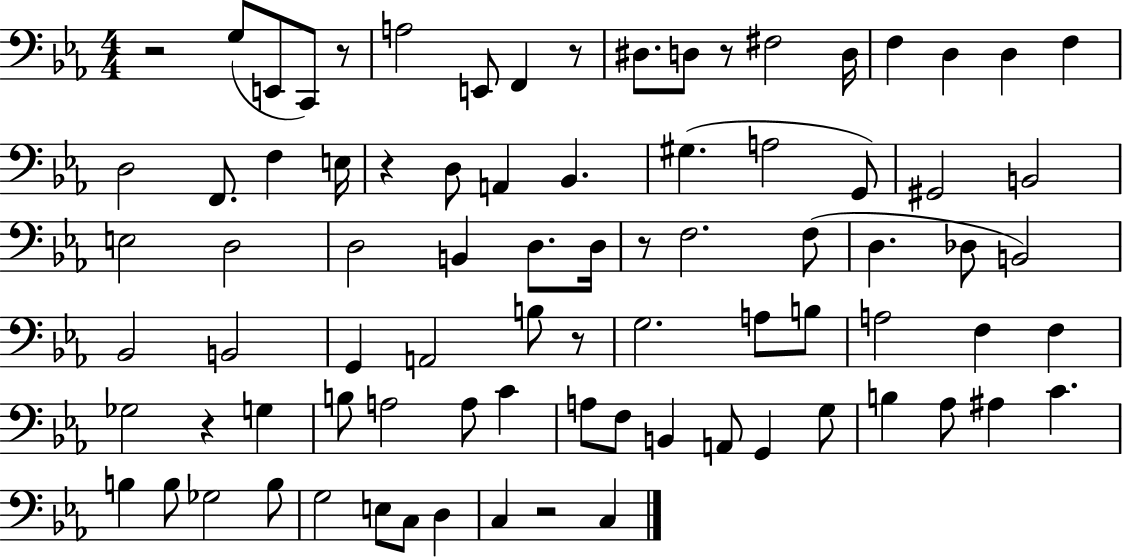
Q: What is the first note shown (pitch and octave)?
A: G3